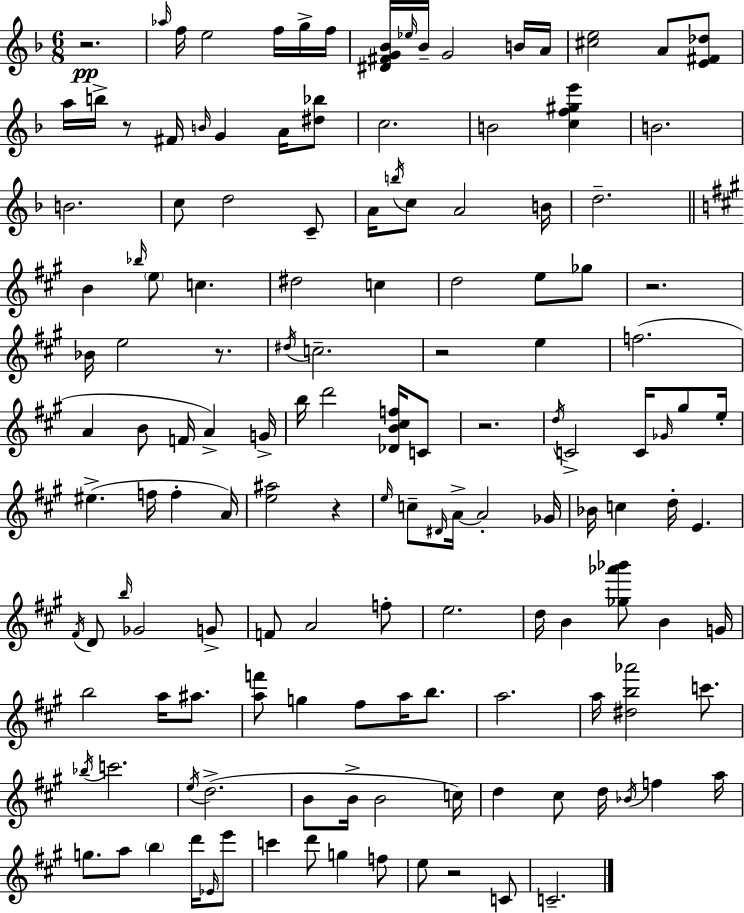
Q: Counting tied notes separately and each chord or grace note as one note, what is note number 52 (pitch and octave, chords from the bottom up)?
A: A4